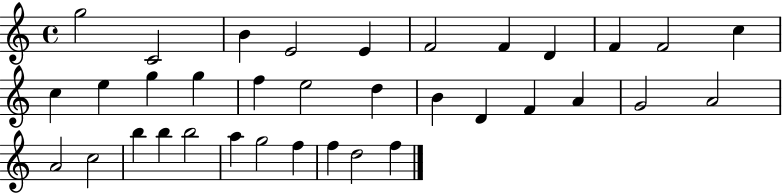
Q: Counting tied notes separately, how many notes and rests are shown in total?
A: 35